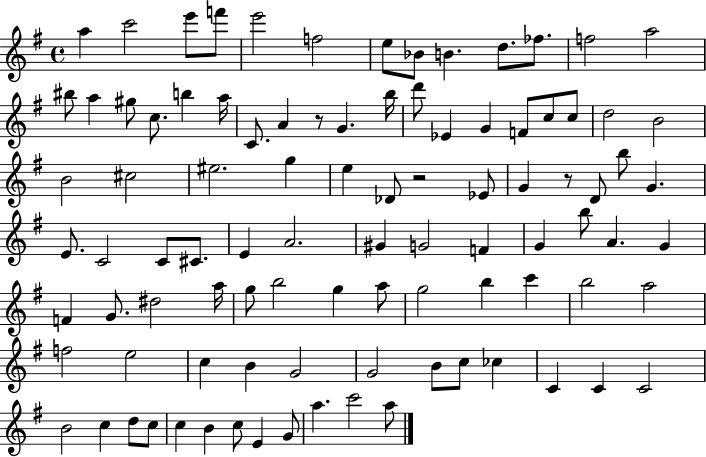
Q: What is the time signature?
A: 4/4